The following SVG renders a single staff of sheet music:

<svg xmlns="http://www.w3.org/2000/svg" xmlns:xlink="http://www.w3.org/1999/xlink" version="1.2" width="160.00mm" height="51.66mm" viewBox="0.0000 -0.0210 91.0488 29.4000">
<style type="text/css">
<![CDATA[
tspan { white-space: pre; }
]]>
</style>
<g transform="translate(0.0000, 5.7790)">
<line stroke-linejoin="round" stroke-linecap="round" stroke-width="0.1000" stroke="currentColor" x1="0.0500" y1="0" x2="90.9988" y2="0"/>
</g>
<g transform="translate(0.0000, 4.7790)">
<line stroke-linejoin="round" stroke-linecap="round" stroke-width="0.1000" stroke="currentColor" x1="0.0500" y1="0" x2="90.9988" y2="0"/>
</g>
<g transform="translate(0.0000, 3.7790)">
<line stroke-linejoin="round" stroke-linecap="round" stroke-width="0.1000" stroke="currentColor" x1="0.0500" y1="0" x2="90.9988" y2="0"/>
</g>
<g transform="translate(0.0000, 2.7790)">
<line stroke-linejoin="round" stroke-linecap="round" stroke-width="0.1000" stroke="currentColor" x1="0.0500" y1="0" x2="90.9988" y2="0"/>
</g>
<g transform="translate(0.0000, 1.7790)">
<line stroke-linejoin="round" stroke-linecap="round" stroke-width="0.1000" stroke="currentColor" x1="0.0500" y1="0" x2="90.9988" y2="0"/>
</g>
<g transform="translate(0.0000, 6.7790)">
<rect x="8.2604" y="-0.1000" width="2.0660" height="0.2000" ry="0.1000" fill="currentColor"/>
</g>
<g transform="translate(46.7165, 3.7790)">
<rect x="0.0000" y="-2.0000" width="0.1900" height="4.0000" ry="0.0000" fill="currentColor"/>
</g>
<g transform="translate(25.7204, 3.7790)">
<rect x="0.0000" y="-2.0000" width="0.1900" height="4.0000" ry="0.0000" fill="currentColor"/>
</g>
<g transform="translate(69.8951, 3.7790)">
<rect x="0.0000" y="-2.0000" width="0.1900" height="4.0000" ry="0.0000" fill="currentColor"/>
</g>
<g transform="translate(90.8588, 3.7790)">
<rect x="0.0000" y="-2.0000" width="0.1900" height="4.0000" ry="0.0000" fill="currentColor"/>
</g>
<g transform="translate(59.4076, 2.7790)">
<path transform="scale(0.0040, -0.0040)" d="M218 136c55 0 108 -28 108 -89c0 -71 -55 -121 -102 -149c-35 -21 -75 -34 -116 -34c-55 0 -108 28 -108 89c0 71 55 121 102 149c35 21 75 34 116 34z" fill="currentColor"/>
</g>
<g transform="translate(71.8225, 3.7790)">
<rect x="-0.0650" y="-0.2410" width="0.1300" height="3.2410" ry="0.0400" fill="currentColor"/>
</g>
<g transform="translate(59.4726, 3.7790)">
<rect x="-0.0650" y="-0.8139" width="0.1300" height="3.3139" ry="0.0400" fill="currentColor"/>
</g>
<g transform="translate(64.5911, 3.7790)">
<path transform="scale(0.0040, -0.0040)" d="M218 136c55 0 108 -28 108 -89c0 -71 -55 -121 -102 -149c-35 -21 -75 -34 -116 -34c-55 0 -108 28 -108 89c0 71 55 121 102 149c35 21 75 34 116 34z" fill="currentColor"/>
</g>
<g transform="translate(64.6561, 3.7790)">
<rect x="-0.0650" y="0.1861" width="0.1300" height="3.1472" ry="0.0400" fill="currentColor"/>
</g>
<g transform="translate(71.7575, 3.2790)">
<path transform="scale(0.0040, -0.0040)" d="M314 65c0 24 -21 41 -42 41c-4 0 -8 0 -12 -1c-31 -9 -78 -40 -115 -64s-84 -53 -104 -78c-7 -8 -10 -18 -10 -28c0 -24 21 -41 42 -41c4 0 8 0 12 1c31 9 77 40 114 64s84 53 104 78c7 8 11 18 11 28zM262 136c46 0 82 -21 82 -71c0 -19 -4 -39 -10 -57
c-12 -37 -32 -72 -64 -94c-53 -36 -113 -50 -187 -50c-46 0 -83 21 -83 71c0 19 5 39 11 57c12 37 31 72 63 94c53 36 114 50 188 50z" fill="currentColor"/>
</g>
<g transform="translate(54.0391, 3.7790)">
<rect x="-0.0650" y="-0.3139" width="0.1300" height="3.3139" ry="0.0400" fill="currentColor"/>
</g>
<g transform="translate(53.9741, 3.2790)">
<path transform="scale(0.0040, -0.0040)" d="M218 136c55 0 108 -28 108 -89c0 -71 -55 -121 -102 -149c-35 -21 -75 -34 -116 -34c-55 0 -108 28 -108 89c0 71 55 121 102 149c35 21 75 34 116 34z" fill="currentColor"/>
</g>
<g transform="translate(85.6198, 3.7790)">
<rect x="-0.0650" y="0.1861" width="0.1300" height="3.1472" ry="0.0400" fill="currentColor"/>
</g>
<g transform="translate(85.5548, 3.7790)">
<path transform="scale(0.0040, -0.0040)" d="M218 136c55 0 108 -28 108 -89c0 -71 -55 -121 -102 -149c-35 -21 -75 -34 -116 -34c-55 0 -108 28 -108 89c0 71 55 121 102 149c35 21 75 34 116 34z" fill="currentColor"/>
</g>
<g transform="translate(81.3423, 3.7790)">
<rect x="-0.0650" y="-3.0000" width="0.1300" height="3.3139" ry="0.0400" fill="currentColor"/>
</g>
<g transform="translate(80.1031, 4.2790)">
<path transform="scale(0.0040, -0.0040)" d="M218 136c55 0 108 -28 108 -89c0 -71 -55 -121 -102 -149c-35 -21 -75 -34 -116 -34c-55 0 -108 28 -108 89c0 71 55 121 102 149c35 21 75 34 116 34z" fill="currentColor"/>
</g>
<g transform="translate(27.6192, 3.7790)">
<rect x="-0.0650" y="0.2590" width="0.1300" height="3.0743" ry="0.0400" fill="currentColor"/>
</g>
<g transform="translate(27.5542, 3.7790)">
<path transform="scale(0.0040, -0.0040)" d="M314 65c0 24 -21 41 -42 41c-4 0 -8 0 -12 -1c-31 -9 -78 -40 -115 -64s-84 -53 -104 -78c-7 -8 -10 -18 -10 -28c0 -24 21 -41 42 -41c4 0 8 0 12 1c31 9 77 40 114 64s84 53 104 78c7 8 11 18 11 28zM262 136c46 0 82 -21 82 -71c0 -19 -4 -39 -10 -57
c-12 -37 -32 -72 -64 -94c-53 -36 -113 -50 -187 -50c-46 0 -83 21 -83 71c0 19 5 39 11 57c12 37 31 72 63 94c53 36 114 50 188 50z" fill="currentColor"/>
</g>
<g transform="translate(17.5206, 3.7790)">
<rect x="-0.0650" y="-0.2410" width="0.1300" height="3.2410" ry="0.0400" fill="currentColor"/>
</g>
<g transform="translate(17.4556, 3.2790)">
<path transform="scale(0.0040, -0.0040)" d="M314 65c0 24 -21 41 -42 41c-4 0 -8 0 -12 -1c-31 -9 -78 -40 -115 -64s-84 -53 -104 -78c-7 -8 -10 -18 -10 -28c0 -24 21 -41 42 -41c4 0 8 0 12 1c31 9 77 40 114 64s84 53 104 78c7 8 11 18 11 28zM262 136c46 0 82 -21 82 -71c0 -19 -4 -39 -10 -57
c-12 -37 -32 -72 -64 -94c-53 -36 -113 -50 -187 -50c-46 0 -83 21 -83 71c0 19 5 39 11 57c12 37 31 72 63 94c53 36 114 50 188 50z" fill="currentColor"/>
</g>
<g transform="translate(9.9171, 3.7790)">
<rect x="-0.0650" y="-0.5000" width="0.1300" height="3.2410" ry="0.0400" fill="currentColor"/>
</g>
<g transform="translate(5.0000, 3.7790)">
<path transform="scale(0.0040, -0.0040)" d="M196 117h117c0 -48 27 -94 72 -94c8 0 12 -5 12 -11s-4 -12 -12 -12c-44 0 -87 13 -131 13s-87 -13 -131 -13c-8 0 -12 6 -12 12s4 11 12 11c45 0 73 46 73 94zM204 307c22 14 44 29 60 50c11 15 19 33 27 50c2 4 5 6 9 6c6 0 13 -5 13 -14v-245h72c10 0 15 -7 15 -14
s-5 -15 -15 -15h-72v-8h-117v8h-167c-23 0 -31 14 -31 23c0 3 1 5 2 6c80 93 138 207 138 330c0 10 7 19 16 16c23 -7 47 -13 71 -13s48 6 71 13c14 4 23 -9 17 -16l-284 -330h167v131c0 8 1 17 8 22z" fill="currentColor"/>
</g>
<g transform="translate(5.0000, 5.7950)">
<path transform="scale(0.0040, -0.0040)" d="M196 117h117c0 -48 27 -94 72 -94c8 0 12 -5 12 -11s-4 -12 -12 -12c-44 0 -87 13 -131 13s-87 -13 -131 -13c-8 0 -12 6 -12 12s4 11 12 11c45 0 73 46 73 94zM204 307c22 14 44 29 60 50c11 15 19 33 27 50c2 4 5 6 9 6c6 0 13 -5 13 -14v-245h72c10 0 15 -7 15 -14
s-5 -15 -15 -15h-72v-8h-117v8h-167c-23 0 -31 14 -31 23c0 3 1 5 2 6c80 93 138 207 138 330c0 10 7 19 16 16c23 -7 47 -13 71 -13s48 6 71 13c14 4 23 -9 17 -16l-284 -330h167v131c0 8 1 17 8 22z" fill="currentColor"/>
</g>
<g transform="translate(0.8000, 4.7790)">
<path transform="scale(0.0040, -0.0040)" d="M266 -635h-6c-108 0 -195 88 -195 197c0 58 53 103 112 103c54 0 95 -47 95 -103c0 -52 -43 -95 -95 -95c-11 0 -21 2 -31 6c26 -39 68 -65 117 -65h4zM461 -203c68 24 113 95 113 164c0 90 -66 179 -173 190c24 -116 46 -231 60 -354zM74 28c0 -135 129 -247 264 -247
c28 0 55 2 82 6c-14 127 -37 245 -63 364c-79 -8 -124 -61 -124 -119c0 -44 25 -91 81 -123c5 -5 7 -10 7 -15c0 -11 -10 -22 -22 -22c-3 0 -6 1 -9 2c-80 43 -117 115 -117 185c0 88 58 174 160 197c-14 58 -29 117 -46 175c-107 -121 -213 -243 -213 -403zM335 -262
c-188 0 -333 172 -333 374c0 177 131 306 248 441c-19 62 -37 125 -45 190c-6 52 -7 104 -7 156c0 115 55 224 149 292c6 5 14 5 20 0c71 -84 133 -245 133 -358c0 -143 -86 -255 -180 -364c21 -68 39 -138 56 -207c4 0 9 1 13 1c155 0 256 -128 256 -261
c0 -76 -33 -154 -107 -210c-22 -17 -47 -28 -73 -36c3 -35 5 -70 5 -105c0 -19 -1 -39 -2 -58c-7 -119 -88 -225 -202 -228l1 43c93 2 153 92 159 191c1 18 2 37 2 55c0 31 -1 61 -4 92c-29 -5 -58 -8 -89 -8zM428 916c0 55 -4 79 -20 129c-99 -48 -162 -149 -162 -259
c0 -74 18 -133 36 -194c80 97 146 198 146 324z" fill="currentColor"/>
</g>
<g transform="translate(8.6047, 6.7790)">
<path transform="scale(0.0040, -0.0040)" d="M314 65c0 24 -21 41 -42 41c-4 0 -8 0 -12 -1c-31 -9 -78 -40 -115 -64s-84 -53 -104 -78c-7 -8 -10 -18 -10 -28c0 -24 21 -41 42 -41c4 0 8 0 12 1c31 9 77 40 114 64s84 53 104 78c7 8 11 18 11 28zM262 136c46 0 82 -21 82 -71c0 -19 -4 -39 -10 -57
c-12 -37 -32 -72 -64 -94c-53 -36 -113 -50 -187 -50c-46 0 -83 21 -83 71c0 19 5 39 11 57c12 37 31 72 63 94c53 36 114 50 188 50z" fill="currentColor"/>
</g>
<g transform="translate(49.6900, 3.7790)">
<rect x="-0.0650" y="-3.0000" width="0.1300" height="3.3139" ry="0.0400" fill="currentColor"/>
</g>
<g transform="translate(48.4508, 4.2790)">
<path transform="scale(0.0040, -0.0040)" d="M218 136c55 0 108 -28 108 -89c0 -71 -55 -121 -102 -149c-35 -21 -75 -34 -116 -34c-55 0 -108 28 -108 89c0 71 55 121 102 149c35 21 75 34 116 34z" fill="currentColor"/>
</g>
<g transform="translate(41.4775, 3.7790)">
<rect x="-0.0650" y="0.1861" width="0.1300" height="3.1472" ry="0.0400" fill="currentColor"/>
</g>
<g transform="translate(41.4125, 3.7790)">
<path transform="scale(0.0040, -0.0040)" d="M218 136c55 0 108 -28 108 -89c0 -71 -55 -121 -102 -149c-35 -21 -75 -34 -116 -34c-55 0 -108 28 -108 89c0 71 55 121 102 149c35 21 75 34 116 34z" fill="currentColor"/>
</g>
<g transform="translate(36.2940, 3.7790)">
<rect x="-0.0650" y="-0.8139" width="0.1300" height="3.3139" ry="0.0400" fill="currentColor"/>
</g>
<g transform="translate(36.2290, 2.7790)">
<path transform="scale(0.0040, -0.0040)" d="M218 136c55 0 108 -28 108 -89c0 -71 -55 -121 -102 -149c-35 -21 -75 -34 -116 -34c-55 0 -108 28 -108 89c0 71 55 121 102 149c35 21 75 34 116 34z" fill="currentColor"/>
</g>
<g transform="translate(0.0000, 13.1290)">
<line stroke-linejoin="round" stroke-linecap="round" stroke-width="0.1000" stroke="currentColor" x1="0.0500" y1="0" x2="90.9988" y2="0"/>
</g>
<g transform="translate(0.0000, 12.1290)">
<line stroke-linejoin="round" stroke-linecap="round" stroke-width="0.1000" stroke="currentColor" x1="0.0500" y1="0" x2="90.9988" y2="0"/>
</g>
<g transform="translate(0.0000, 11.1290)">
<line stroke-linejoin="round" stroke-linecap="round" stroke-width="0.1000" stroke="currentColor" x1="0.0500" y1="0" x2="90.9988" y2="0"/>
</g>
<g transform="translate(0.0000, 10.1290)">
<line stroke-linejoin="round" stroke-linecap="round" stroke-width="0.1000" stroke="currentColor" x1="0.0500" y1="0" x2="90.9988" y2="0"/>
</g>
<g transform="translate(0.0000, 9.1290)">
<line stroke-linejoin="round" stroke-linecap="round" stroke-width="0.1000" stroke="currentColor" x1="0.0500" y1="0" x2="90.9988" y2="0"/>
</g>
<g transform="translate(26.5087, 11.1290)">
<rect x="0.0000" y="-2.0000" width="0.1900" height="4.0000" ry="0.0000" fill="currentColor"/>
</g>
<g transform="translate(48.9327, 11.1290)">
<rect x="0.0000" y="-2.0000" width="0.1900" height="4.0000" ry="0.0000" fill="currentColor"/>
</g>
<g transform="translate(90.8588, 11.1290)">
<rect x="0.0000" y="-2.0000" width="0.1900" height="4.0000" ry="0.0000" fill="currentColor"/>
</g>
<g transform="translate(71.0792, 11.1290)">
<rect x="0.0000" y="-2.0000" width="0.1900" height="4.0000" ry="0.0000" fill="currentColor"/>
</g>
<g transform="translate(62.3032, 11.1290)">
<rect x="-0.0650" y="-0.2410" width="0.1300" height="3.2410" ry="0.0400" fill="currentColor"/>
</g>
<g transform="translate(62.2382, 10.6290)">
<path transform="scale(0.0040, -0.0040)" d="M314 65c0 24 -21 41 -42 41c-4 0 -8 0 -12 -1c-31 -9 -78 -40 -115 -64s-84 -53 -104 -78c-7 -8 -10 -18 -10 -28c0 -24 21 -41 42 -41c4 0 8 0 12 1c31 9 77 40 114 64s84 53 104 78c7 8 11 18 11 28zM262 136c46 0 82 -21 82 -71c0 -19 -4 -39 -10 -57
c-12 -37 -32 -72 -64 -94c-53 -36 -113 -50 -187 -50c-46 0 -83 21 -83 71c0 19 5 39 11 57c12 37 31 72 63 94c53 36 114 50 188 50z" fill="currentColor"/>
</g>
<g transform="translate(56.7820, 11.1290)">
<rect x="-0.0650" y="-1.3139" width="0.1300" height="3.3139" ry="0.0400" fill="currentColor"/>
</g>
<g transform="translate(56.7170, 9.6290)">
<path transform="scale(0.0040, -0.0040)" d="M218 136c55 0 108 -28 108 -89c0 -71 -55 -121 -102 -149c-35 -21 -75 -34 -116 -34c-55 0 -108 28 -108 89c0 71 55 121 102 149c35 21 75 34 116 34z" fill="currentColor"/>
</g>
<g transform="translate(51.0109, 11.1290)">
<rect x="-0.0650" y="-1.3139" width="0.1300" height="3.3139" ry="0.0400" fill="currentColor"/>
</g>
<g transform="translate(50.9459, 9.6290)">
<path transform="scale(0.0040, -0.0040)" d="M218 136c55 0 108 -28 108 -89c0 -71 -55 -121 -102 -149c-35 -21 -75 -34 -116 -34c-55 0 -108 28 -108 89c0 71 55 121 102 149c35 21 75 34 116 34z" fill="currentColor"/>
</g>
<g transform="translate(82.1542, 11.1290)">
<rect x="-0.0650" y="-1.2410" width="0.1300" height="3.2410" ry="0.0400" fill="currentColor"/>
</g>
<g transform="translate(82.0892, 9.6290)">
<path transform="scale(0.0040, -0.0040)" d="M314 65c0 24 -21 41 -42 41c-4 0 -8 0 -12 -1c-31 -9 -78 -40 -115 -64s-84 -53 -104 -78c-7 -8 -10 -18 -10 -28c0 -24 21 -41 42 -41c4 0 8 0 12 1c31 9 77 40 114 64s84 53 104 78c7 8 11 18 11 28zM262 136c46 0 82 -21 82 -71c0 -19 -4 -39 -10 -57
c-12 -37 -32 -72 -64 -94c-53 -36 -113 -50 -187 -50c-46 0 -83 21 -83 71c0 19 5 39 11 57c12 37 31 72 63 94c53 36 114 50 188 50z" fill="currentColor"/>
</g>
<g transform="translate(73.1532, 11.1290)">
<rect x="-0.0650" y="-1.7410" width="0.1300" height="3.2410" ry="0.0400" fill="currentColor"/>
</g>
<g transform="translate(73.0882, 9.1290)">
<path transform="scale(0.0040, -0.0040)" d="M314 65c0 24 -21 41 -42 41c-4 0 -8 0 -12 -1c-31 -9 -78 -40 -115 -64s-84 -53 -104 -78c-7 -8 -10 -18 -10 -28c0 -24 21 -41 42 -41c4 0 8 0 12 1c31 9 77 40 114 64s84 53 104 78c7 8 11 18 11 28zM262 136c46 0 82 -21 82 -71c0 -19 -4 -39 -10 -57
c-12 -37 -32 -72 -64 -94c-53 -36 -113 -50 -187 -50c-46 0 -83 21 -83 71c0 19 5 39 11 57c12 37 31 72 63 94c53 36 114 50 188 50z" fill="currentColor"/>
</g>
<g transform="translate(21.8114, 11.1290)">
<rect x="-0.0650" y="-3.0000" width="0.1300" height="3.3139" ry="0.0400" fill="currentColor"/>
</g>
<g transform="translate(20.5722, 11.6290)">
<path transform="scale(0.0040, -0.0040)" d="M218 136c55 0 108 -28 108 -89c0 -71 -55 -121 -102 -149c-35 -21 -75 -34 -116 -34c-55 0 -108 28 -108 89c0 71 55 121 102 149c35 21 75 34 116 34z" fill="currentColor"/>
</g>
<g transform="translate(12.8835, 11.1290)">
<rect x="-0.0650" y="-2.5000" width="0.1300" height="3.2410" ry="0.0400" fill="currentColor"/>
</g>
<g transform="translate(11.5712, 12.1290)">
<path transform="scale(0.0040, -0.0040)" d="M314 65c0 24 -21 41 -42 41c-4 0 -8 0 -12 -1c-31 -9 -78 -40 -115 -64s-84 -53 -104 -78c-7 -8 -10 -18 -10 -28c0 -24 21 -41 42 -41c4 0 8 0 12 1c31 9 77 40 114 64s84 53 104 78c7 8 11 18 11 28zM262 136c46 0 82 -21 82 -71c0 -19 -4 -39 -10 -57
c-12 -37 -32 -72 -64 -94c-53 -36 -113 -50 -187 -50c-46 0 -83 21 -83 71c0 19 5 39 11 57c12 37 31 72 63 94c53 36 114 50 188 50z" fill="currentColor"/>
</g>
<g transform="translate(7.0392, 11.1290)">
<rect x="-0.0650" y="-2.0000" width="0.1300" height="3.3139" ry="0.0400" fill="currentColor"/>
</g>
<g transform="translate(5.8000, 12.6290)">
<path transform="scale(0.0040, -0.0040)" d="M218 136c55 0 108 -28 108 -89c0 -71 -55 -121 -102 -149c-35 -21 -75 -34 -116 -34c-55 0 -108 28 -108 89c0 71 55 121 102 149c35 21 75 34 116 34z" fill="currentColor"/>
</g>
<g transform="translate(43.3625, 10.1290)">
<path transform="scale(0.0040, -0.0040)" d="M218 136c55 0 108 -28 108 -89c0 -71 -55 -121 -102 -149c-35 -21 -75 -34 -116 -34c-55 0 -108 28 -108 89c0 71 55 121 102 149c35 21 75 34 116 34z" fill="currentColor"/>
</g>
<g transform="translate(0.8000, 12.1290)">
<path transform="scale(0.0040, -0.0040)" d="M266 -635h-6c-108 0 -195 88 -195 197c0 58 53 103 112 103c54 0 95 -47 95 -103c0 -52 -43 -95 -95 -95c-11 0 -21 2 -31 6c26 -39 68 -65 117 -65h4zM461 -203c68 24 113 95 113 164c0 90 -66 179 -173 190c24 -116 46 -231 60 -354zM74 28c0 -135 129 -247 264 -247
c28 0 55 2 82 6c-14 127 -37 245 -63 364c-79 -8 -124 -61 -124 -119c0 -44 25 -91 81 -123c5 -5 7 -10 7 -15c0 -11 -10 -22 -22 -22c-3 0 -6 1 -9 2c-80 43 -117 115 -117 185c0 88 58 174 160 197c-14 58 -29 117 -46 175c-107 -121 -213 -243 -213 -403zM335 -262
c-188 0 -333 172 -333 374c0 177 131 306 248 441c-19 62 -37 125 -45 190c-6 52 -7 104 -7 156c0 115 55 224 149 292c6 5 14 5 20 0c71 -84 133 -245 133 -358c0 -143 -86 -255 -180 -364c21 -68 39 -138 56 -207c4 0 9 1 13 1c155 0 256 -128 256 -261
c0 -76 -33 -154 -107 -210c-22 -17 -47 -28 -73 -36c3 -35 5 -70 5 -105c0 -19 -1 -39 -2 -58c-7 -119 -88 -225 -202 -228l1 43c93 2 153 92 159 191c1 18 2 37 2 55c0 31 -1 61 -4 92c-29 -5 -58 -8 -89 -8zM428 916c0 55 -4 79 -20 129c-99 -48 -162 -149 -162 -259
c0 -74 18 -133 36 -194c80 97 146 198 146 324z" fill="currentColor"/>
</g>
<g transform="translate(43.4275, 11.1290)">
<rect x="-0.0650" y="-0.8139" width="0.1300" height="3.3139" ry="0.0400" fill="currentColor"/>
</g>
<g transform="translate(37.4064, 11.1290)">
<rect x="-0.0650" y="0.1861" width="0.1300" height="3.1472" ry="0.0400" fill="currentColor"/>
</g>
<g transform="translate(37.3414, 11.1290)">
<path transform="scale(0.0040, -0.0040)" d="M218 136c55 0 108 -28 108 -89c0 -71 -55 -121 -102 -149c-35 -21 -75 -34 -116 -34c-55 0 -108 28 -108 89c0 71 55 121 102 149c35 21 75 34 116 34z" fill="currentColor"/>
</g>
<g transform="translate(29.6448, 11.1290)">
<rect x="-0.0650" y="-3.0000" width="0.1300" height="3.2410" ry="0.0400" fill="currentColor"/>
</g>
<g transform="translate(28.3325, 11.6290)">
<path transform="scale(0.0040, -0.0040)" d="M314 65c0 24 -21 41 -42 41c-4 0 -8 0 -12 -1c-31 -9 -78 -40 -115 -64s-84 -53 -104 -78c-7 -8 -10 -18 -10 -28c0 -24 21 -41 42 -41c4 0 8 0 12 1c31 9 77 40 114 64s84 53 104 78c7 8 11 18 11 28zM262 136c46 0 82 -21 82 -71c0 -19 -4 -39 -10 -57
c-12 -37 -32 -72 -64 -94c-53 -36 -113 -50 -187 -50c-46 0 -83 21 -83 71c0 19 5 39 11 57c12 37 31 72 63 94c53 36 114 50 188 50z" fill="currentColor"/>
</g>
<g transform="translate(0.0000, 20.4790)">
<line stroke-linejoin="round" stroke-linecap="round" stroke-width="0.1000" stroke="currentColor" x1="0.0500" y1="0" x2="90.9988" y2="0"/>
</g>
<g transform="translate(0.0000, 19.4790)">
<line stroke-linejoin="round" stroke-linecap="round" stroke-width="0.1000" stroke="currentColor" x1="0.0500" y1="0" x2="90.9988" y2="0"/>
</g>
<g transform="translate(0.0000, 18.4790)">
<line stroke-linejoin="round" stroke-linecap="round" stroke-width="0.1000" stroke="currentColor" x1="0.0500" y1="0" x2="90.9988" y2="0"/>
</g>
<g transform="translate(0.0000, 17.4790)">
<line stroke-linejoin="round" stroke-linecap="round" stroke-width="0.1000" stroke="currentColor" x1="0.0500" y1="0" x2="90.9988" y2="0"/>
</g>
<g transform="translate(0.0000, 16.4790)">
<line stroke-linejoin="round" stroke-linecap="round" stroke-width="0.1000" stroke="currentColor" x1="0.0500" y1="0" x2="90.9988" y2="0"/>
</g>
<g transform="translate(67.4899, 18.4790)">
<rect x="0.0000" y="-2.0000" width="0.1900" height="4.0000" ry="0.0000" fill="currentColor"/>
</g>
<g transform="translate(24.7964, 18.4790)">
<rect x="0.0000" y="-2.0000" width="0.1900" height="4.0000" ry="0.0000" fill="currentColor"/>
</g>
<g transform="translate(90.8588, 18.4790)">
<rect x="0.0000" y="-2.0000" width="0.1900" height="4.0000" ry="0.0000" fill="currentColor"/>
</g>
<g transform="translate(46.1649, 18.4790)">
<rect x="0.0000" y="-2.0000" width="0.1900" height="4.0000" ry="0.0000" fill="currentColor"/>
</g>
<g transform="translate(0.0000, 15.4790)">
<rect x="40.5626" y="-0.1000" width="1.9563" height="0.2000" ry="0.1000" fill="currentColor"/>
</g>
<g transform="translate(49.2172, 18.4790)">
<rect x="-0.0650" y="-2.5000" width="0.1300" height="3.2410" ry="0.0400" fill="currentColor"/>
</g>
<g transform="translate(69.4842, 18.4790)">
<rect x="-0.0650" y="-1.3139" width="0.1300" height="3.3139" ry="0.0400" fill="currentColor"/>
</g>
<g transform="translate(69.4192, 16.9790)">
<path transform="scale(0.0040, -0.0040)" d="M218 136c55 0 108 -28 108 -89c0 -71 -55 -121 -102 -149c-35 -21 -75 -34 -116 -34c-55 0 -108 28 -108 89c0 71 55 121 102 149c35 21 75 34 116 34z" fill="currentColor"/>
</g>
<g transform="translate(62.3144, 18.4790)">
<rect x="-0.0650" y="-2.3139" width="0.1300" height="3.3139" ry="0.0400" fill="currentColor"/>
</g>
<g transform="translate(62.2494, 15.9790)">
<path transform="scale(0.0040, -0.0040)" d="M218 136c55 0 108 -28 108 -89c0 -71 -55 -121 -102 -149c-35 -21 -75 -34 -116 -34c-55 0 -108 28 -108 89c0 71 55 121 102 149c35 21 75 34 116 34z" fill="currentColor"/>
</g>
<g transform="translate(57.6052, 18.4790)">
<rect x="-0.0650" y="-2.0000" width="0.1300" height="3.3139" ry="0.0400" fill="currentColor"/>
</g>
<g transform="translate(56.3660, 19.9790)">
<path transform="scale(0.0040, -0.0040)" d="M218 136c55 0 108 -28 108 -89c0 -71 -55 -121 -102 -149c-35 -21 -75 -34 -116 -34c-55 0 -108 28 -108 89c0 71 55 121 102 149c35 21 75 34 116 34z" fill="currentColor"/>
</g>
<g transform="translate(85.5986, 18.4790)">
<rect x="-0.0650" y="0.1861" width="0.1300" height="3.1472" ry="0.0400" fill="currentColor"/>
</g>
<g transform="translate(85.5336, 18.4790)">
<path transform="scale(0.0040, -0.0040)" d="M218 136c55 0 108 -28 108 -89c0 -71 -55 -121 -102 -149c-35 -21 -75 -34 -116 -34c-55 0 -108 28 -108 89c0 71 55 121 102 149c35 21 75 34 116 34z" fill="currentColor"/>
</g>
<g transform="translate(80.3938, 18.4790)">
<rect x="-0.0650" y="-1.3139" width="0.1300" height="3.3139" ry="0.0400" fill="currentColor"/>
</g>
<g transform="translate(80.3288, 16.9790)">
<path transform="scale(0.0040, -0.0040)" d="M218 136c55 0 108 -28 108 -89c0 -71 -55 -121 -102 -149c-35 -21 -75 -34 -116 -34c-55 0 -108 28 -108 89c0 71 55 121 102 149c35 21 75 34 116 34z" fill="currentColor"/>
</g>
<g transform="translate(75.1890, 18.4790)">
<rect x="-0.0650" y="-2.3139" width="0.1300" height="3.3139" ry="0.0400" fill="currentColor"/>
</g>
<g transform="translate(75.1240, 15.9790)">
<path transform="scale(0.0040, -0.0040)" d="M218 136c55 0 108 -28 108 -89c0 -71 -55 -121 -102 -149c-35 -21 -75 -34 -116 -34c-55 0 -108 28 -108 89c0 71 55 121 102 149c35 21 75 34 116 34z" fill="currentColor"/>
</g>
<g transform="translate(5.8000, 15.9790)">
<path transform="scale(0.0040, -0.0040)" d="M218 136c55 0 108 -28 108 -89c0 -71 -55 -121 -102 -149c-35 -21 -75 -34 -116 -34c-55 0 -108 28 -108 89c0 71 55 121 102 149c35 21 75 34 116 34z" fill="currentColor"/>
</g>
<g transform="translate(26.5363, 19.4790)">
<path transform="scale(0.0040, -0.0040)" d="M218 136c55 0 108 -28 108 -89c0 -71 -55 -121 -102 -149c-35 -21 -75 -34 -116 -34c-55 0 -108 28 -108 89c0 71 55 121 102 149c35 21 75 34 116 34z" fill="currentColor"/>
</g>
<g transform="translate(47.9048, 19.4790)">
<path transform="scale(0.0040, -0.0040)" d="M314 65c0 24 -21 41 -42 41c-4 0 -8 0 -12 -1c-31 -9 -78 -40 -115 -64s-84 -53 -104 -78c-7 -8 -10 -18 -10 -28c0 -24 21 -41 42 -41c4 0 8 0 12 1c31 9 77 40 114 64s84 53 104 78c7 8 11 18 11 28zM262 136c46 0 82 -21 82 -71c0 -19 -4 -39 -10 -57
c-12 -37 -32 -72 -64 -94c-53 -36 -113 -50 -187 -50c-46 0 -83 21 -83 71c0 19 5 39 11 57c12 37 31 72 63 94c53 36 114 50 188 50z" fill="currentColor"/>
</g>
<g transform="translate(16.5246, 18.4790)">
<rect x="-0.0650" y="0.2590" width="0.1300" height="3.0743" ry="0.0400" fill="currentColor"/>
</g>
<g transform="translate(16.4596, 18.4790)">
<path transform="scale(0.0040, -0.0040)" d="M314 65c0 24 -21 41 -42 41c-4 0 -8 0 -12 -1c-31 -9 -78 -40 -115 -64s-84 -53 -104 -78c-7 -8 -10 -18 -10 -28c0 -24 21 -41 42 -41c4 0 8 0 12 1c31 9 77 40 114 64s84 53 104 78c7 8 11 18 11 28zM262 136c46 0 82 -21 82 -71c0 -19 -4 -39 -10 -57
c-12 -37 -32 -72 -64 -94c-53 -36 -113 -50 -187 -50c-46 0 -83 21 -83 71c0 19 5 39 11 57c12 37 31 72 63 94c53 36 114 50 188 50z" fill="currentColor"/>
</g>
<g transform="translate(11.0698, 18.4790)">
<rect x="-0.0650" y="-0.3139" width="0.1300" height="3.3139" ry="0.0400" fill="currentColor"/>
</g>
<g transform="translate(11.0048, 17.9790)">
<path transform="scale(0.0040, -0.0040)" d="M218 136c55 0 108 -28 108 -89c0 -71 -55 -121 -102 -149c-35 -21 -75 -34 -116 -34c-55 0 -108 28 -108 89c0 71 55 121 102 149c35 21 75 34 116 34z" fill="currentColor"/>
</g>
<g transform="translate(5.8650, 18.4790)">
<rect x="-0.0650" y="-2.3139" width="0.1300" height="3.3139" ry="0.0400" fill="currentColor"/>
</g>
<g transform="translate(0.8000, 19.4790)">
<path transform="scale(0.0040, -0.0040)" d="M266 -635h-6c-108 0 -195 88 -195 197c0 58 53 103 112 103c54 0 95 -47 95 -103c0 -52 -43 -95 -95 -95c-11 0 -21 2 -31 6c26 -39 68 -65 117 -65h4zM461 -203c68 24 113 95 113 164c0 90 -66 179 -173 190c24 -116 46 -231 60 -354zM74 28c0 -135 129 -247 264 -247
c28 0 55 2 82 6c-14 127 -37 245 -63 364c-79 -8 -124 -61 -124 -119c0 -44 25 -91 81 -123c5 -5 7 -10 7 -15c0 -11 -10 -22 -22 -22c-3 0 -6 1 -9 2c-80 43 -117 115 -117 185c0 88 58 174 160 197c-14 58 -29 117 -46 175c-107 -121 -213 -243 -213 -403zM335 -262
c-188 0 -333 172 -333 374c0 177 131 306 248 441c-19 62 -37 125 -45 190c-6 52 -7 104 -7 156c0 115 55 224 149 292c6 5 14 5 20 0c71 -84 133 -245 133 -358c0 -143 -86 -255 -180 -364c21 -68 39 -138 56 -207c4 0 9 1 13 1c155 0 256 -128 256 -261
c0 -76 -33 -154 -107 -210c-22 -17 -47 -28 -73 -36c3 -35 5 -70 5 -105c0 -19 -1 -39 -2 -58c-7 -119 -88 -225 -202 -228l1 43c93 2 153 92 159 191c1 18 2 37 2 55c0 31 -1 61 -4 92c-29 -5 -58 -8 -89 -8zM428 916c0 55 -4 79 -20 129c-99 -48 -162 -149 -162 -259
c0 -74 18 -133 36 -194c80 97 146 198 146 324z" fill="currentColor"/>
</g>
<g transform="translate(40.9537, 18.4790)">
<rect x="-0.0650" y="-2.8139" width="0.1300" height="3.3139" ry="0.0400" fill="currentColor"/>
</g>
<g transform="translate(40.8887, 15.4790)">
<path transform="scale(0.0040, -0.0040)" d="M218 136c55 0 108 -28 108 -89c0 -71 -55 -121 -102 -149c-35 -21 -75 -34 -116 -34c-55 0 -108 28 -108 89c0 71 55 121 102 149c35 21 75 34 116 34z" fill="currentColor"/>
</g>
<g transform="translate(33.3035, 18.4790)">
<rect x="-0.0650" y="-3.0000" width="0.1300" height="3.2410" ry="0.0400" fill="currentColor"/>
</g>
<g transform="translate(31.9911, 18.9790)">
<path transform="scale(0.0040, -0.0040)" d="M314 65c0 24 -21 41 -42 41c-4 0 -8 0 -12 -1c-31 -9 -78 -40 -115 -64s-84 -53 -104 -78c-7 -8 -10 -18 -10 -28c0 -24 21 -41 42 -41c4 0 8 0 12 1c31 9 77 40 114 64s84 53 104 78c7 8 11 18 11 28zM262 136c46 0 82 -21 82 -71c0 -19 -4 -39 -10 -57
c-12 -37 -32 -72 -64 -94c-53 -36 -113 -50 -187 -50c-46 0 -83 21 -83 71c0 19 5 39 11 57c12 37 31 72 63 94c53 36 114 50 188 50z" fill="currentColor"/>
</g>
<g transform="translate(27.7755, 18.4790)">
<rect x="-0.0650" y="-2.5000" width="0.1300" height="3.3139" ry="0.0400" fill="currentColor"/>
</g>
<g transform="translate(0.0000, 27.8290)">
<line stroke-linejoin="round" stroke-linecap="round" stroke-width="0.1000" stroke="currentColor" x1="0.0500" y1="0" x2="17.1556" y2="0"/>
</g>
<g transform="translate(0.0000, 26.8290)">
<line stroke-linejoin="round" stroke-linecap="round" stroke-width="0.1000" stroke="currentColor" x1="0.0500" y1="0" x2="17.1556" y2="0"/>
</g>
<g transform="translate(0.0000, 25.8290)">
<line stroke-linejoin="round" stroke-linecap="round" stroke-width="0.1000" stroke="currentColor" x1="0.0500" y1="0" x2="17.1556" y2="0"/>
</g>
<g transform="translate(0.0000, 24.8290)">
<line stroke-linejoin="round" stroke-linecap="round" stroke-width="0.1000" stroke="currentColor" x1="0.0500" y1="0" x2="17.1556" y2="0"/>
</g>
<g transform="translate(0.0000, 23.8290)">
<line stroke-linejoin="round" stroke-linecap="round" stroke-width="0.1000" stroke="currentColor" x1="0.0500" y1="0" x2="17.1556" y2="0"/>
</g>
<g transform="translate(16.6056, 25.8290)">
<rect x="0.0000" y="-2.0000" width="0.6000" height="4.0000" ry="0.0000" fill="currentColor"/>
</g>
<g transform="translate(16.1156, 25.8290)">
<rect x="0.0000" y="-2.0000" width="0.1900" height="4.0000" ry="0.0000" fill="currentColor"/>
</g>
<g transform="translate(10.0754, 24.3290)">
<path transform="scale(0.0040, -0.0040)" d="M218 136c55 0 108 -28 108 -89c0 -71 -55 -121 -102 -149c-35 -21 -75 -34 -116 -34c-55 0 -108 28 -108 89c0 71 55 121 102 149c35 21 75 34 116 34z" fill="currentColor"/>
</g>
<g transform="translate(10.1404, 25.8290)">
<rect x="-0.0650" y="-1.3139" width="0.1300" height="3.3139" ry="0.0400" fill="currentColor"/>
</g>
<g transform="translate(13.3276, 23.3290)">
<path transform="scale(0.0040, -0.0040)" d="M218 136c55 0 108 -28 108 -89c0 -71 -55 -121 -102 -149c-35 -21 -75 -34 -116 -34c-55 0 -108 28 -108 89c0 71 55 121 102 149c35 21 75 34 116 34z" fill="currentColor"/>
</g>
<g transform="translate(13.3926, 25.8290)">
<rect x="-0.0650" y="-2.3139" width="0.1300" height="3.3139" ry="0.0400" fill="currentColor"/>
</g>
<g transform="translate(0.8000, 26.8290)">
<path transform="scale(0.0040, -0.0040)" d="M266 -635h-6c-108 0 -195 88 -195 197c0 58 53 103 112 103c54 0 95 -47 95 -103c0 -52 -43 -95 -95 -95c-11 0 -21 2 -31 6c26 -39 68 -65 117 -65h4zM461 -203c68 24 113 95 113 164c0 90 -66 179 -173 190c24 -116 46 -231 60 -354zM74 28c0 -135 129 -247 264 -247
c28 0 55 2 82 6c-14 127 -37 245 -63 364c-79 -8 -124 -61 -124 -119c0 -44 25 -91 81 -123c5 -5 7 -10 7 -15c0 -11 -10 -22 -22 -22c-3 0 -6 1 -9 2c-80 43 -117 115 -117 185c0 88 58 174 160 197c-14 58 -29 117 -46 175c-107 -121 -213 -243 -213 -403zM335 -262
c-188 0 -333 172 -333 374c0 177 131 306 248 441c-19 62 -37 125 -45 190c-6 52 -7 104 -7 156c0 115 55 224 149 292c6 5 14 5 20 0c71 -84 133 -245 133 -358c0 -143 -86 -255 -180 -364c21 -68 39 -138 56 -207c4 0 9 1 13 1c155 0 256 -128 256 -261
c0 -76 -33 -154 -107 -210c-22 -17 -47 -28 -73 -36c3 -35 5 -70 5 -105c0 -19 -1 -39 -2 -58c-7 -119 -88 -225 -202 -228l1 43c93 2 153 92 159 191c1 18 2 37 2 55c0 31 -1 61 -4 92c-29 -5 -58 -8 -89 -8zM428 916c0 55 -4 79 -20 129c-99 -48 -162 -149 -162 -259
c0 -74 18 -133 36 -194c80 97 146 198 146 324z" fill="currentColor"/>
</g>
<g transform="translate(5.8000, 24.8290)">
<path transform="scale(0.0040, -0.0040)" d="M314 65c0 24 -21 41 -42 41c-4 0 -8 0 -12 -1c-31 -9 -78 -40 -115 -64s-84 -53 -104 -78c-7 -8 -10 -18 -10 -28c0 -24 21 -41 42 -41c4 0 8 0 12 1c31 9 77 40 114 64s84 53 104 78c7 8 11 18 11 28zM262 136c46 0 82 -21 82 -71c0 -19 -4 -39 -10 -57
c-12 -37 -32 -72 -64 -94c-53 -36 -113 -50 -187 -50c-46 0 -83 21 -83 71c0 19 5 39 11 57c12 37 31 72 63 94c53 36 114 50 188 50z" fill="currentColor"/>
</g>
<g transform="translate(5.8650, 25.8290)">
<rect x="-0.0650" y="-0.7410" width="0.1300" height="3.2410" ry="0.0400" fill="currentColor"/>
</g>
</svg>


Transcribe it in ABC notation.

X:1
T:
M:4/4
L:1/8
K:C
C4 c4 | B4 d2 B2 | A2 c2 d2 B2 | c4 A2 B2 |
F2 G4 A2 | A4 B2 d2 | e2 e2 c4 | f4 e4 |
g2 c2 B4 | G2 A4 a2 | G4 F2 g2 | e2 g2 e2 B2 |
d4 e2 g2 |]